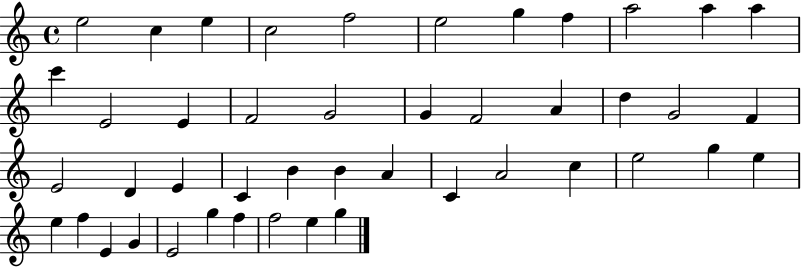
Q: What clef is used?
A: treble